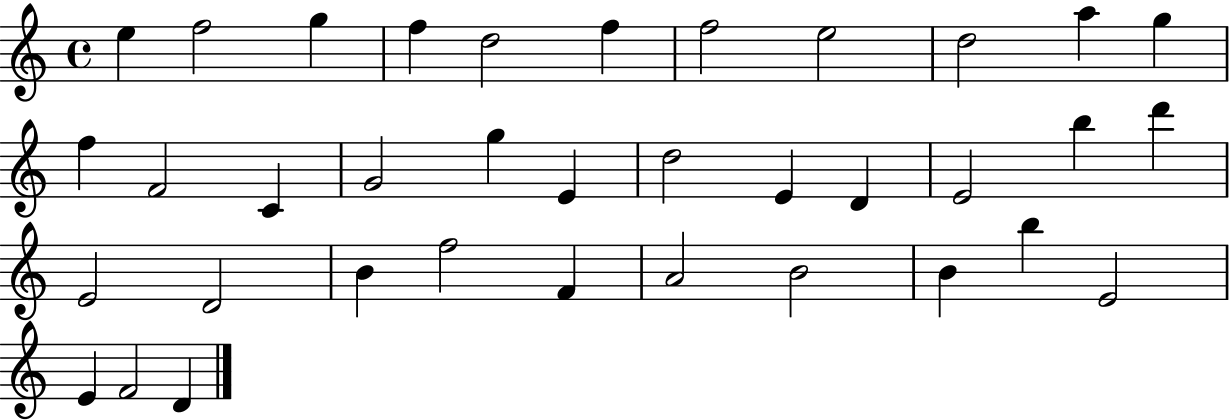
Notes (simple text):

E5/q F5/h G5/q F5/q D5/h F5/q F5/h E5/h D5/h A5/q G5/q F5/q F4/h C4/q G4/h G5/q E4/q D5/h E4/q D4/q E4/h B5/q D6/q E4/h D4/h B4/q F5/h F4/q A4/h B4/h B4/q B5/q E4/h E4/q F4/h D4/q